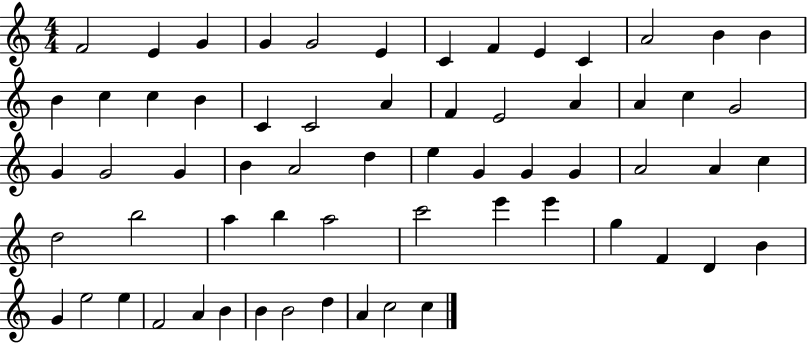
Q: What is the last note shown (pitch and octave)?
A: C5